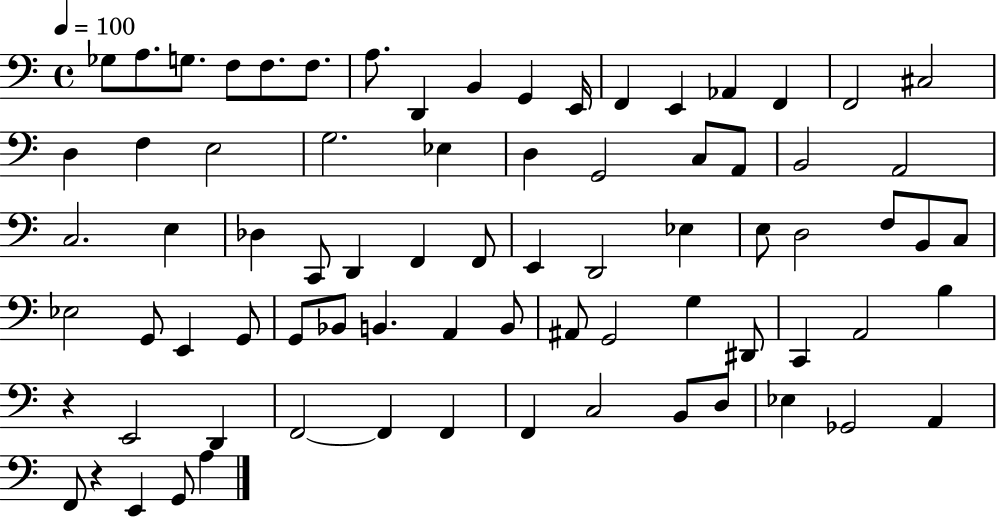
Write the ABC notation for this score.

X:1
T:
M:C
L:1/8
Q:1/4=100
K:C clef=bass
_G, A,3/2 =G,3/2 F, F,3/2 F,3/2 | A,3/2 D,,2 B,,2 G,,2 E,,/2 | F,,2 E,,2 _A,,2 F,,2 | F,,4 ^C,4 |
D,2 F,2 E,4 | G,6 _E,2 | D,2 G,,4 C, A,, | B,,4 A,,4 |
C,6 E,2 | _D,2 C,, =D,,2 F,,2 F,, | E,,2 D,,4 _E,2 | E, D,4 F, B,, C, |
_E,4 G,, =E,,2 G,, | G,, _B,, =B,,3 A,,2 =B,, | ^A,, G,,4 G,2 ^D,, | C,,2 A,,4 B,2 |
z2 E,,4 D,,2 | F,,4- F,,2 F,,2 | F,,2 C,4 B,, D, | _E,2 _G,,4 A,,2 |
F,, z2 E,,2 G,, A,2 |]